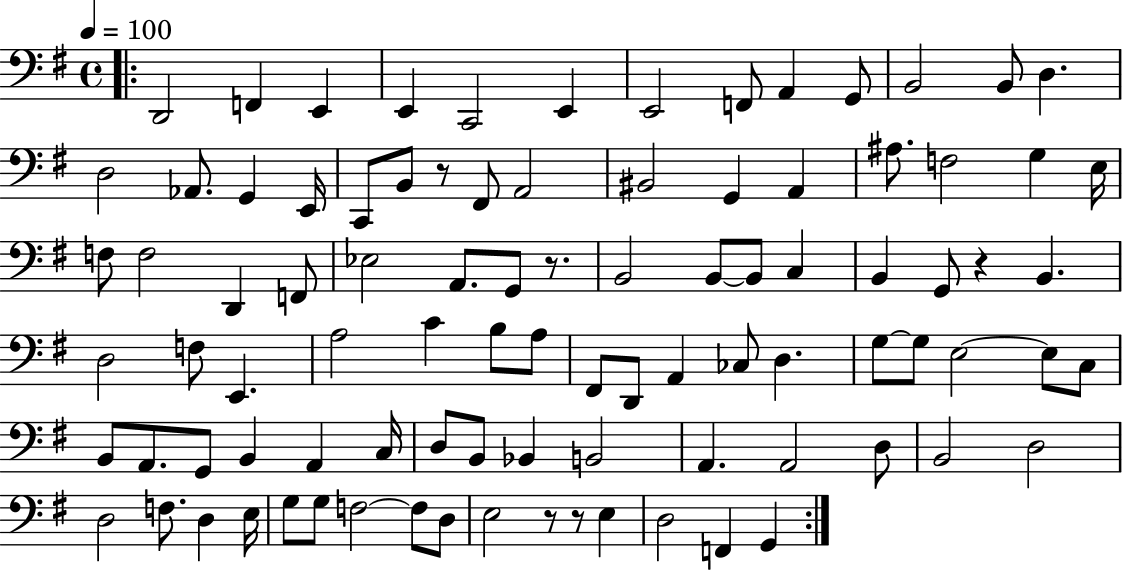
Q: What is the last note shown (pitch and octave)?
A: G2